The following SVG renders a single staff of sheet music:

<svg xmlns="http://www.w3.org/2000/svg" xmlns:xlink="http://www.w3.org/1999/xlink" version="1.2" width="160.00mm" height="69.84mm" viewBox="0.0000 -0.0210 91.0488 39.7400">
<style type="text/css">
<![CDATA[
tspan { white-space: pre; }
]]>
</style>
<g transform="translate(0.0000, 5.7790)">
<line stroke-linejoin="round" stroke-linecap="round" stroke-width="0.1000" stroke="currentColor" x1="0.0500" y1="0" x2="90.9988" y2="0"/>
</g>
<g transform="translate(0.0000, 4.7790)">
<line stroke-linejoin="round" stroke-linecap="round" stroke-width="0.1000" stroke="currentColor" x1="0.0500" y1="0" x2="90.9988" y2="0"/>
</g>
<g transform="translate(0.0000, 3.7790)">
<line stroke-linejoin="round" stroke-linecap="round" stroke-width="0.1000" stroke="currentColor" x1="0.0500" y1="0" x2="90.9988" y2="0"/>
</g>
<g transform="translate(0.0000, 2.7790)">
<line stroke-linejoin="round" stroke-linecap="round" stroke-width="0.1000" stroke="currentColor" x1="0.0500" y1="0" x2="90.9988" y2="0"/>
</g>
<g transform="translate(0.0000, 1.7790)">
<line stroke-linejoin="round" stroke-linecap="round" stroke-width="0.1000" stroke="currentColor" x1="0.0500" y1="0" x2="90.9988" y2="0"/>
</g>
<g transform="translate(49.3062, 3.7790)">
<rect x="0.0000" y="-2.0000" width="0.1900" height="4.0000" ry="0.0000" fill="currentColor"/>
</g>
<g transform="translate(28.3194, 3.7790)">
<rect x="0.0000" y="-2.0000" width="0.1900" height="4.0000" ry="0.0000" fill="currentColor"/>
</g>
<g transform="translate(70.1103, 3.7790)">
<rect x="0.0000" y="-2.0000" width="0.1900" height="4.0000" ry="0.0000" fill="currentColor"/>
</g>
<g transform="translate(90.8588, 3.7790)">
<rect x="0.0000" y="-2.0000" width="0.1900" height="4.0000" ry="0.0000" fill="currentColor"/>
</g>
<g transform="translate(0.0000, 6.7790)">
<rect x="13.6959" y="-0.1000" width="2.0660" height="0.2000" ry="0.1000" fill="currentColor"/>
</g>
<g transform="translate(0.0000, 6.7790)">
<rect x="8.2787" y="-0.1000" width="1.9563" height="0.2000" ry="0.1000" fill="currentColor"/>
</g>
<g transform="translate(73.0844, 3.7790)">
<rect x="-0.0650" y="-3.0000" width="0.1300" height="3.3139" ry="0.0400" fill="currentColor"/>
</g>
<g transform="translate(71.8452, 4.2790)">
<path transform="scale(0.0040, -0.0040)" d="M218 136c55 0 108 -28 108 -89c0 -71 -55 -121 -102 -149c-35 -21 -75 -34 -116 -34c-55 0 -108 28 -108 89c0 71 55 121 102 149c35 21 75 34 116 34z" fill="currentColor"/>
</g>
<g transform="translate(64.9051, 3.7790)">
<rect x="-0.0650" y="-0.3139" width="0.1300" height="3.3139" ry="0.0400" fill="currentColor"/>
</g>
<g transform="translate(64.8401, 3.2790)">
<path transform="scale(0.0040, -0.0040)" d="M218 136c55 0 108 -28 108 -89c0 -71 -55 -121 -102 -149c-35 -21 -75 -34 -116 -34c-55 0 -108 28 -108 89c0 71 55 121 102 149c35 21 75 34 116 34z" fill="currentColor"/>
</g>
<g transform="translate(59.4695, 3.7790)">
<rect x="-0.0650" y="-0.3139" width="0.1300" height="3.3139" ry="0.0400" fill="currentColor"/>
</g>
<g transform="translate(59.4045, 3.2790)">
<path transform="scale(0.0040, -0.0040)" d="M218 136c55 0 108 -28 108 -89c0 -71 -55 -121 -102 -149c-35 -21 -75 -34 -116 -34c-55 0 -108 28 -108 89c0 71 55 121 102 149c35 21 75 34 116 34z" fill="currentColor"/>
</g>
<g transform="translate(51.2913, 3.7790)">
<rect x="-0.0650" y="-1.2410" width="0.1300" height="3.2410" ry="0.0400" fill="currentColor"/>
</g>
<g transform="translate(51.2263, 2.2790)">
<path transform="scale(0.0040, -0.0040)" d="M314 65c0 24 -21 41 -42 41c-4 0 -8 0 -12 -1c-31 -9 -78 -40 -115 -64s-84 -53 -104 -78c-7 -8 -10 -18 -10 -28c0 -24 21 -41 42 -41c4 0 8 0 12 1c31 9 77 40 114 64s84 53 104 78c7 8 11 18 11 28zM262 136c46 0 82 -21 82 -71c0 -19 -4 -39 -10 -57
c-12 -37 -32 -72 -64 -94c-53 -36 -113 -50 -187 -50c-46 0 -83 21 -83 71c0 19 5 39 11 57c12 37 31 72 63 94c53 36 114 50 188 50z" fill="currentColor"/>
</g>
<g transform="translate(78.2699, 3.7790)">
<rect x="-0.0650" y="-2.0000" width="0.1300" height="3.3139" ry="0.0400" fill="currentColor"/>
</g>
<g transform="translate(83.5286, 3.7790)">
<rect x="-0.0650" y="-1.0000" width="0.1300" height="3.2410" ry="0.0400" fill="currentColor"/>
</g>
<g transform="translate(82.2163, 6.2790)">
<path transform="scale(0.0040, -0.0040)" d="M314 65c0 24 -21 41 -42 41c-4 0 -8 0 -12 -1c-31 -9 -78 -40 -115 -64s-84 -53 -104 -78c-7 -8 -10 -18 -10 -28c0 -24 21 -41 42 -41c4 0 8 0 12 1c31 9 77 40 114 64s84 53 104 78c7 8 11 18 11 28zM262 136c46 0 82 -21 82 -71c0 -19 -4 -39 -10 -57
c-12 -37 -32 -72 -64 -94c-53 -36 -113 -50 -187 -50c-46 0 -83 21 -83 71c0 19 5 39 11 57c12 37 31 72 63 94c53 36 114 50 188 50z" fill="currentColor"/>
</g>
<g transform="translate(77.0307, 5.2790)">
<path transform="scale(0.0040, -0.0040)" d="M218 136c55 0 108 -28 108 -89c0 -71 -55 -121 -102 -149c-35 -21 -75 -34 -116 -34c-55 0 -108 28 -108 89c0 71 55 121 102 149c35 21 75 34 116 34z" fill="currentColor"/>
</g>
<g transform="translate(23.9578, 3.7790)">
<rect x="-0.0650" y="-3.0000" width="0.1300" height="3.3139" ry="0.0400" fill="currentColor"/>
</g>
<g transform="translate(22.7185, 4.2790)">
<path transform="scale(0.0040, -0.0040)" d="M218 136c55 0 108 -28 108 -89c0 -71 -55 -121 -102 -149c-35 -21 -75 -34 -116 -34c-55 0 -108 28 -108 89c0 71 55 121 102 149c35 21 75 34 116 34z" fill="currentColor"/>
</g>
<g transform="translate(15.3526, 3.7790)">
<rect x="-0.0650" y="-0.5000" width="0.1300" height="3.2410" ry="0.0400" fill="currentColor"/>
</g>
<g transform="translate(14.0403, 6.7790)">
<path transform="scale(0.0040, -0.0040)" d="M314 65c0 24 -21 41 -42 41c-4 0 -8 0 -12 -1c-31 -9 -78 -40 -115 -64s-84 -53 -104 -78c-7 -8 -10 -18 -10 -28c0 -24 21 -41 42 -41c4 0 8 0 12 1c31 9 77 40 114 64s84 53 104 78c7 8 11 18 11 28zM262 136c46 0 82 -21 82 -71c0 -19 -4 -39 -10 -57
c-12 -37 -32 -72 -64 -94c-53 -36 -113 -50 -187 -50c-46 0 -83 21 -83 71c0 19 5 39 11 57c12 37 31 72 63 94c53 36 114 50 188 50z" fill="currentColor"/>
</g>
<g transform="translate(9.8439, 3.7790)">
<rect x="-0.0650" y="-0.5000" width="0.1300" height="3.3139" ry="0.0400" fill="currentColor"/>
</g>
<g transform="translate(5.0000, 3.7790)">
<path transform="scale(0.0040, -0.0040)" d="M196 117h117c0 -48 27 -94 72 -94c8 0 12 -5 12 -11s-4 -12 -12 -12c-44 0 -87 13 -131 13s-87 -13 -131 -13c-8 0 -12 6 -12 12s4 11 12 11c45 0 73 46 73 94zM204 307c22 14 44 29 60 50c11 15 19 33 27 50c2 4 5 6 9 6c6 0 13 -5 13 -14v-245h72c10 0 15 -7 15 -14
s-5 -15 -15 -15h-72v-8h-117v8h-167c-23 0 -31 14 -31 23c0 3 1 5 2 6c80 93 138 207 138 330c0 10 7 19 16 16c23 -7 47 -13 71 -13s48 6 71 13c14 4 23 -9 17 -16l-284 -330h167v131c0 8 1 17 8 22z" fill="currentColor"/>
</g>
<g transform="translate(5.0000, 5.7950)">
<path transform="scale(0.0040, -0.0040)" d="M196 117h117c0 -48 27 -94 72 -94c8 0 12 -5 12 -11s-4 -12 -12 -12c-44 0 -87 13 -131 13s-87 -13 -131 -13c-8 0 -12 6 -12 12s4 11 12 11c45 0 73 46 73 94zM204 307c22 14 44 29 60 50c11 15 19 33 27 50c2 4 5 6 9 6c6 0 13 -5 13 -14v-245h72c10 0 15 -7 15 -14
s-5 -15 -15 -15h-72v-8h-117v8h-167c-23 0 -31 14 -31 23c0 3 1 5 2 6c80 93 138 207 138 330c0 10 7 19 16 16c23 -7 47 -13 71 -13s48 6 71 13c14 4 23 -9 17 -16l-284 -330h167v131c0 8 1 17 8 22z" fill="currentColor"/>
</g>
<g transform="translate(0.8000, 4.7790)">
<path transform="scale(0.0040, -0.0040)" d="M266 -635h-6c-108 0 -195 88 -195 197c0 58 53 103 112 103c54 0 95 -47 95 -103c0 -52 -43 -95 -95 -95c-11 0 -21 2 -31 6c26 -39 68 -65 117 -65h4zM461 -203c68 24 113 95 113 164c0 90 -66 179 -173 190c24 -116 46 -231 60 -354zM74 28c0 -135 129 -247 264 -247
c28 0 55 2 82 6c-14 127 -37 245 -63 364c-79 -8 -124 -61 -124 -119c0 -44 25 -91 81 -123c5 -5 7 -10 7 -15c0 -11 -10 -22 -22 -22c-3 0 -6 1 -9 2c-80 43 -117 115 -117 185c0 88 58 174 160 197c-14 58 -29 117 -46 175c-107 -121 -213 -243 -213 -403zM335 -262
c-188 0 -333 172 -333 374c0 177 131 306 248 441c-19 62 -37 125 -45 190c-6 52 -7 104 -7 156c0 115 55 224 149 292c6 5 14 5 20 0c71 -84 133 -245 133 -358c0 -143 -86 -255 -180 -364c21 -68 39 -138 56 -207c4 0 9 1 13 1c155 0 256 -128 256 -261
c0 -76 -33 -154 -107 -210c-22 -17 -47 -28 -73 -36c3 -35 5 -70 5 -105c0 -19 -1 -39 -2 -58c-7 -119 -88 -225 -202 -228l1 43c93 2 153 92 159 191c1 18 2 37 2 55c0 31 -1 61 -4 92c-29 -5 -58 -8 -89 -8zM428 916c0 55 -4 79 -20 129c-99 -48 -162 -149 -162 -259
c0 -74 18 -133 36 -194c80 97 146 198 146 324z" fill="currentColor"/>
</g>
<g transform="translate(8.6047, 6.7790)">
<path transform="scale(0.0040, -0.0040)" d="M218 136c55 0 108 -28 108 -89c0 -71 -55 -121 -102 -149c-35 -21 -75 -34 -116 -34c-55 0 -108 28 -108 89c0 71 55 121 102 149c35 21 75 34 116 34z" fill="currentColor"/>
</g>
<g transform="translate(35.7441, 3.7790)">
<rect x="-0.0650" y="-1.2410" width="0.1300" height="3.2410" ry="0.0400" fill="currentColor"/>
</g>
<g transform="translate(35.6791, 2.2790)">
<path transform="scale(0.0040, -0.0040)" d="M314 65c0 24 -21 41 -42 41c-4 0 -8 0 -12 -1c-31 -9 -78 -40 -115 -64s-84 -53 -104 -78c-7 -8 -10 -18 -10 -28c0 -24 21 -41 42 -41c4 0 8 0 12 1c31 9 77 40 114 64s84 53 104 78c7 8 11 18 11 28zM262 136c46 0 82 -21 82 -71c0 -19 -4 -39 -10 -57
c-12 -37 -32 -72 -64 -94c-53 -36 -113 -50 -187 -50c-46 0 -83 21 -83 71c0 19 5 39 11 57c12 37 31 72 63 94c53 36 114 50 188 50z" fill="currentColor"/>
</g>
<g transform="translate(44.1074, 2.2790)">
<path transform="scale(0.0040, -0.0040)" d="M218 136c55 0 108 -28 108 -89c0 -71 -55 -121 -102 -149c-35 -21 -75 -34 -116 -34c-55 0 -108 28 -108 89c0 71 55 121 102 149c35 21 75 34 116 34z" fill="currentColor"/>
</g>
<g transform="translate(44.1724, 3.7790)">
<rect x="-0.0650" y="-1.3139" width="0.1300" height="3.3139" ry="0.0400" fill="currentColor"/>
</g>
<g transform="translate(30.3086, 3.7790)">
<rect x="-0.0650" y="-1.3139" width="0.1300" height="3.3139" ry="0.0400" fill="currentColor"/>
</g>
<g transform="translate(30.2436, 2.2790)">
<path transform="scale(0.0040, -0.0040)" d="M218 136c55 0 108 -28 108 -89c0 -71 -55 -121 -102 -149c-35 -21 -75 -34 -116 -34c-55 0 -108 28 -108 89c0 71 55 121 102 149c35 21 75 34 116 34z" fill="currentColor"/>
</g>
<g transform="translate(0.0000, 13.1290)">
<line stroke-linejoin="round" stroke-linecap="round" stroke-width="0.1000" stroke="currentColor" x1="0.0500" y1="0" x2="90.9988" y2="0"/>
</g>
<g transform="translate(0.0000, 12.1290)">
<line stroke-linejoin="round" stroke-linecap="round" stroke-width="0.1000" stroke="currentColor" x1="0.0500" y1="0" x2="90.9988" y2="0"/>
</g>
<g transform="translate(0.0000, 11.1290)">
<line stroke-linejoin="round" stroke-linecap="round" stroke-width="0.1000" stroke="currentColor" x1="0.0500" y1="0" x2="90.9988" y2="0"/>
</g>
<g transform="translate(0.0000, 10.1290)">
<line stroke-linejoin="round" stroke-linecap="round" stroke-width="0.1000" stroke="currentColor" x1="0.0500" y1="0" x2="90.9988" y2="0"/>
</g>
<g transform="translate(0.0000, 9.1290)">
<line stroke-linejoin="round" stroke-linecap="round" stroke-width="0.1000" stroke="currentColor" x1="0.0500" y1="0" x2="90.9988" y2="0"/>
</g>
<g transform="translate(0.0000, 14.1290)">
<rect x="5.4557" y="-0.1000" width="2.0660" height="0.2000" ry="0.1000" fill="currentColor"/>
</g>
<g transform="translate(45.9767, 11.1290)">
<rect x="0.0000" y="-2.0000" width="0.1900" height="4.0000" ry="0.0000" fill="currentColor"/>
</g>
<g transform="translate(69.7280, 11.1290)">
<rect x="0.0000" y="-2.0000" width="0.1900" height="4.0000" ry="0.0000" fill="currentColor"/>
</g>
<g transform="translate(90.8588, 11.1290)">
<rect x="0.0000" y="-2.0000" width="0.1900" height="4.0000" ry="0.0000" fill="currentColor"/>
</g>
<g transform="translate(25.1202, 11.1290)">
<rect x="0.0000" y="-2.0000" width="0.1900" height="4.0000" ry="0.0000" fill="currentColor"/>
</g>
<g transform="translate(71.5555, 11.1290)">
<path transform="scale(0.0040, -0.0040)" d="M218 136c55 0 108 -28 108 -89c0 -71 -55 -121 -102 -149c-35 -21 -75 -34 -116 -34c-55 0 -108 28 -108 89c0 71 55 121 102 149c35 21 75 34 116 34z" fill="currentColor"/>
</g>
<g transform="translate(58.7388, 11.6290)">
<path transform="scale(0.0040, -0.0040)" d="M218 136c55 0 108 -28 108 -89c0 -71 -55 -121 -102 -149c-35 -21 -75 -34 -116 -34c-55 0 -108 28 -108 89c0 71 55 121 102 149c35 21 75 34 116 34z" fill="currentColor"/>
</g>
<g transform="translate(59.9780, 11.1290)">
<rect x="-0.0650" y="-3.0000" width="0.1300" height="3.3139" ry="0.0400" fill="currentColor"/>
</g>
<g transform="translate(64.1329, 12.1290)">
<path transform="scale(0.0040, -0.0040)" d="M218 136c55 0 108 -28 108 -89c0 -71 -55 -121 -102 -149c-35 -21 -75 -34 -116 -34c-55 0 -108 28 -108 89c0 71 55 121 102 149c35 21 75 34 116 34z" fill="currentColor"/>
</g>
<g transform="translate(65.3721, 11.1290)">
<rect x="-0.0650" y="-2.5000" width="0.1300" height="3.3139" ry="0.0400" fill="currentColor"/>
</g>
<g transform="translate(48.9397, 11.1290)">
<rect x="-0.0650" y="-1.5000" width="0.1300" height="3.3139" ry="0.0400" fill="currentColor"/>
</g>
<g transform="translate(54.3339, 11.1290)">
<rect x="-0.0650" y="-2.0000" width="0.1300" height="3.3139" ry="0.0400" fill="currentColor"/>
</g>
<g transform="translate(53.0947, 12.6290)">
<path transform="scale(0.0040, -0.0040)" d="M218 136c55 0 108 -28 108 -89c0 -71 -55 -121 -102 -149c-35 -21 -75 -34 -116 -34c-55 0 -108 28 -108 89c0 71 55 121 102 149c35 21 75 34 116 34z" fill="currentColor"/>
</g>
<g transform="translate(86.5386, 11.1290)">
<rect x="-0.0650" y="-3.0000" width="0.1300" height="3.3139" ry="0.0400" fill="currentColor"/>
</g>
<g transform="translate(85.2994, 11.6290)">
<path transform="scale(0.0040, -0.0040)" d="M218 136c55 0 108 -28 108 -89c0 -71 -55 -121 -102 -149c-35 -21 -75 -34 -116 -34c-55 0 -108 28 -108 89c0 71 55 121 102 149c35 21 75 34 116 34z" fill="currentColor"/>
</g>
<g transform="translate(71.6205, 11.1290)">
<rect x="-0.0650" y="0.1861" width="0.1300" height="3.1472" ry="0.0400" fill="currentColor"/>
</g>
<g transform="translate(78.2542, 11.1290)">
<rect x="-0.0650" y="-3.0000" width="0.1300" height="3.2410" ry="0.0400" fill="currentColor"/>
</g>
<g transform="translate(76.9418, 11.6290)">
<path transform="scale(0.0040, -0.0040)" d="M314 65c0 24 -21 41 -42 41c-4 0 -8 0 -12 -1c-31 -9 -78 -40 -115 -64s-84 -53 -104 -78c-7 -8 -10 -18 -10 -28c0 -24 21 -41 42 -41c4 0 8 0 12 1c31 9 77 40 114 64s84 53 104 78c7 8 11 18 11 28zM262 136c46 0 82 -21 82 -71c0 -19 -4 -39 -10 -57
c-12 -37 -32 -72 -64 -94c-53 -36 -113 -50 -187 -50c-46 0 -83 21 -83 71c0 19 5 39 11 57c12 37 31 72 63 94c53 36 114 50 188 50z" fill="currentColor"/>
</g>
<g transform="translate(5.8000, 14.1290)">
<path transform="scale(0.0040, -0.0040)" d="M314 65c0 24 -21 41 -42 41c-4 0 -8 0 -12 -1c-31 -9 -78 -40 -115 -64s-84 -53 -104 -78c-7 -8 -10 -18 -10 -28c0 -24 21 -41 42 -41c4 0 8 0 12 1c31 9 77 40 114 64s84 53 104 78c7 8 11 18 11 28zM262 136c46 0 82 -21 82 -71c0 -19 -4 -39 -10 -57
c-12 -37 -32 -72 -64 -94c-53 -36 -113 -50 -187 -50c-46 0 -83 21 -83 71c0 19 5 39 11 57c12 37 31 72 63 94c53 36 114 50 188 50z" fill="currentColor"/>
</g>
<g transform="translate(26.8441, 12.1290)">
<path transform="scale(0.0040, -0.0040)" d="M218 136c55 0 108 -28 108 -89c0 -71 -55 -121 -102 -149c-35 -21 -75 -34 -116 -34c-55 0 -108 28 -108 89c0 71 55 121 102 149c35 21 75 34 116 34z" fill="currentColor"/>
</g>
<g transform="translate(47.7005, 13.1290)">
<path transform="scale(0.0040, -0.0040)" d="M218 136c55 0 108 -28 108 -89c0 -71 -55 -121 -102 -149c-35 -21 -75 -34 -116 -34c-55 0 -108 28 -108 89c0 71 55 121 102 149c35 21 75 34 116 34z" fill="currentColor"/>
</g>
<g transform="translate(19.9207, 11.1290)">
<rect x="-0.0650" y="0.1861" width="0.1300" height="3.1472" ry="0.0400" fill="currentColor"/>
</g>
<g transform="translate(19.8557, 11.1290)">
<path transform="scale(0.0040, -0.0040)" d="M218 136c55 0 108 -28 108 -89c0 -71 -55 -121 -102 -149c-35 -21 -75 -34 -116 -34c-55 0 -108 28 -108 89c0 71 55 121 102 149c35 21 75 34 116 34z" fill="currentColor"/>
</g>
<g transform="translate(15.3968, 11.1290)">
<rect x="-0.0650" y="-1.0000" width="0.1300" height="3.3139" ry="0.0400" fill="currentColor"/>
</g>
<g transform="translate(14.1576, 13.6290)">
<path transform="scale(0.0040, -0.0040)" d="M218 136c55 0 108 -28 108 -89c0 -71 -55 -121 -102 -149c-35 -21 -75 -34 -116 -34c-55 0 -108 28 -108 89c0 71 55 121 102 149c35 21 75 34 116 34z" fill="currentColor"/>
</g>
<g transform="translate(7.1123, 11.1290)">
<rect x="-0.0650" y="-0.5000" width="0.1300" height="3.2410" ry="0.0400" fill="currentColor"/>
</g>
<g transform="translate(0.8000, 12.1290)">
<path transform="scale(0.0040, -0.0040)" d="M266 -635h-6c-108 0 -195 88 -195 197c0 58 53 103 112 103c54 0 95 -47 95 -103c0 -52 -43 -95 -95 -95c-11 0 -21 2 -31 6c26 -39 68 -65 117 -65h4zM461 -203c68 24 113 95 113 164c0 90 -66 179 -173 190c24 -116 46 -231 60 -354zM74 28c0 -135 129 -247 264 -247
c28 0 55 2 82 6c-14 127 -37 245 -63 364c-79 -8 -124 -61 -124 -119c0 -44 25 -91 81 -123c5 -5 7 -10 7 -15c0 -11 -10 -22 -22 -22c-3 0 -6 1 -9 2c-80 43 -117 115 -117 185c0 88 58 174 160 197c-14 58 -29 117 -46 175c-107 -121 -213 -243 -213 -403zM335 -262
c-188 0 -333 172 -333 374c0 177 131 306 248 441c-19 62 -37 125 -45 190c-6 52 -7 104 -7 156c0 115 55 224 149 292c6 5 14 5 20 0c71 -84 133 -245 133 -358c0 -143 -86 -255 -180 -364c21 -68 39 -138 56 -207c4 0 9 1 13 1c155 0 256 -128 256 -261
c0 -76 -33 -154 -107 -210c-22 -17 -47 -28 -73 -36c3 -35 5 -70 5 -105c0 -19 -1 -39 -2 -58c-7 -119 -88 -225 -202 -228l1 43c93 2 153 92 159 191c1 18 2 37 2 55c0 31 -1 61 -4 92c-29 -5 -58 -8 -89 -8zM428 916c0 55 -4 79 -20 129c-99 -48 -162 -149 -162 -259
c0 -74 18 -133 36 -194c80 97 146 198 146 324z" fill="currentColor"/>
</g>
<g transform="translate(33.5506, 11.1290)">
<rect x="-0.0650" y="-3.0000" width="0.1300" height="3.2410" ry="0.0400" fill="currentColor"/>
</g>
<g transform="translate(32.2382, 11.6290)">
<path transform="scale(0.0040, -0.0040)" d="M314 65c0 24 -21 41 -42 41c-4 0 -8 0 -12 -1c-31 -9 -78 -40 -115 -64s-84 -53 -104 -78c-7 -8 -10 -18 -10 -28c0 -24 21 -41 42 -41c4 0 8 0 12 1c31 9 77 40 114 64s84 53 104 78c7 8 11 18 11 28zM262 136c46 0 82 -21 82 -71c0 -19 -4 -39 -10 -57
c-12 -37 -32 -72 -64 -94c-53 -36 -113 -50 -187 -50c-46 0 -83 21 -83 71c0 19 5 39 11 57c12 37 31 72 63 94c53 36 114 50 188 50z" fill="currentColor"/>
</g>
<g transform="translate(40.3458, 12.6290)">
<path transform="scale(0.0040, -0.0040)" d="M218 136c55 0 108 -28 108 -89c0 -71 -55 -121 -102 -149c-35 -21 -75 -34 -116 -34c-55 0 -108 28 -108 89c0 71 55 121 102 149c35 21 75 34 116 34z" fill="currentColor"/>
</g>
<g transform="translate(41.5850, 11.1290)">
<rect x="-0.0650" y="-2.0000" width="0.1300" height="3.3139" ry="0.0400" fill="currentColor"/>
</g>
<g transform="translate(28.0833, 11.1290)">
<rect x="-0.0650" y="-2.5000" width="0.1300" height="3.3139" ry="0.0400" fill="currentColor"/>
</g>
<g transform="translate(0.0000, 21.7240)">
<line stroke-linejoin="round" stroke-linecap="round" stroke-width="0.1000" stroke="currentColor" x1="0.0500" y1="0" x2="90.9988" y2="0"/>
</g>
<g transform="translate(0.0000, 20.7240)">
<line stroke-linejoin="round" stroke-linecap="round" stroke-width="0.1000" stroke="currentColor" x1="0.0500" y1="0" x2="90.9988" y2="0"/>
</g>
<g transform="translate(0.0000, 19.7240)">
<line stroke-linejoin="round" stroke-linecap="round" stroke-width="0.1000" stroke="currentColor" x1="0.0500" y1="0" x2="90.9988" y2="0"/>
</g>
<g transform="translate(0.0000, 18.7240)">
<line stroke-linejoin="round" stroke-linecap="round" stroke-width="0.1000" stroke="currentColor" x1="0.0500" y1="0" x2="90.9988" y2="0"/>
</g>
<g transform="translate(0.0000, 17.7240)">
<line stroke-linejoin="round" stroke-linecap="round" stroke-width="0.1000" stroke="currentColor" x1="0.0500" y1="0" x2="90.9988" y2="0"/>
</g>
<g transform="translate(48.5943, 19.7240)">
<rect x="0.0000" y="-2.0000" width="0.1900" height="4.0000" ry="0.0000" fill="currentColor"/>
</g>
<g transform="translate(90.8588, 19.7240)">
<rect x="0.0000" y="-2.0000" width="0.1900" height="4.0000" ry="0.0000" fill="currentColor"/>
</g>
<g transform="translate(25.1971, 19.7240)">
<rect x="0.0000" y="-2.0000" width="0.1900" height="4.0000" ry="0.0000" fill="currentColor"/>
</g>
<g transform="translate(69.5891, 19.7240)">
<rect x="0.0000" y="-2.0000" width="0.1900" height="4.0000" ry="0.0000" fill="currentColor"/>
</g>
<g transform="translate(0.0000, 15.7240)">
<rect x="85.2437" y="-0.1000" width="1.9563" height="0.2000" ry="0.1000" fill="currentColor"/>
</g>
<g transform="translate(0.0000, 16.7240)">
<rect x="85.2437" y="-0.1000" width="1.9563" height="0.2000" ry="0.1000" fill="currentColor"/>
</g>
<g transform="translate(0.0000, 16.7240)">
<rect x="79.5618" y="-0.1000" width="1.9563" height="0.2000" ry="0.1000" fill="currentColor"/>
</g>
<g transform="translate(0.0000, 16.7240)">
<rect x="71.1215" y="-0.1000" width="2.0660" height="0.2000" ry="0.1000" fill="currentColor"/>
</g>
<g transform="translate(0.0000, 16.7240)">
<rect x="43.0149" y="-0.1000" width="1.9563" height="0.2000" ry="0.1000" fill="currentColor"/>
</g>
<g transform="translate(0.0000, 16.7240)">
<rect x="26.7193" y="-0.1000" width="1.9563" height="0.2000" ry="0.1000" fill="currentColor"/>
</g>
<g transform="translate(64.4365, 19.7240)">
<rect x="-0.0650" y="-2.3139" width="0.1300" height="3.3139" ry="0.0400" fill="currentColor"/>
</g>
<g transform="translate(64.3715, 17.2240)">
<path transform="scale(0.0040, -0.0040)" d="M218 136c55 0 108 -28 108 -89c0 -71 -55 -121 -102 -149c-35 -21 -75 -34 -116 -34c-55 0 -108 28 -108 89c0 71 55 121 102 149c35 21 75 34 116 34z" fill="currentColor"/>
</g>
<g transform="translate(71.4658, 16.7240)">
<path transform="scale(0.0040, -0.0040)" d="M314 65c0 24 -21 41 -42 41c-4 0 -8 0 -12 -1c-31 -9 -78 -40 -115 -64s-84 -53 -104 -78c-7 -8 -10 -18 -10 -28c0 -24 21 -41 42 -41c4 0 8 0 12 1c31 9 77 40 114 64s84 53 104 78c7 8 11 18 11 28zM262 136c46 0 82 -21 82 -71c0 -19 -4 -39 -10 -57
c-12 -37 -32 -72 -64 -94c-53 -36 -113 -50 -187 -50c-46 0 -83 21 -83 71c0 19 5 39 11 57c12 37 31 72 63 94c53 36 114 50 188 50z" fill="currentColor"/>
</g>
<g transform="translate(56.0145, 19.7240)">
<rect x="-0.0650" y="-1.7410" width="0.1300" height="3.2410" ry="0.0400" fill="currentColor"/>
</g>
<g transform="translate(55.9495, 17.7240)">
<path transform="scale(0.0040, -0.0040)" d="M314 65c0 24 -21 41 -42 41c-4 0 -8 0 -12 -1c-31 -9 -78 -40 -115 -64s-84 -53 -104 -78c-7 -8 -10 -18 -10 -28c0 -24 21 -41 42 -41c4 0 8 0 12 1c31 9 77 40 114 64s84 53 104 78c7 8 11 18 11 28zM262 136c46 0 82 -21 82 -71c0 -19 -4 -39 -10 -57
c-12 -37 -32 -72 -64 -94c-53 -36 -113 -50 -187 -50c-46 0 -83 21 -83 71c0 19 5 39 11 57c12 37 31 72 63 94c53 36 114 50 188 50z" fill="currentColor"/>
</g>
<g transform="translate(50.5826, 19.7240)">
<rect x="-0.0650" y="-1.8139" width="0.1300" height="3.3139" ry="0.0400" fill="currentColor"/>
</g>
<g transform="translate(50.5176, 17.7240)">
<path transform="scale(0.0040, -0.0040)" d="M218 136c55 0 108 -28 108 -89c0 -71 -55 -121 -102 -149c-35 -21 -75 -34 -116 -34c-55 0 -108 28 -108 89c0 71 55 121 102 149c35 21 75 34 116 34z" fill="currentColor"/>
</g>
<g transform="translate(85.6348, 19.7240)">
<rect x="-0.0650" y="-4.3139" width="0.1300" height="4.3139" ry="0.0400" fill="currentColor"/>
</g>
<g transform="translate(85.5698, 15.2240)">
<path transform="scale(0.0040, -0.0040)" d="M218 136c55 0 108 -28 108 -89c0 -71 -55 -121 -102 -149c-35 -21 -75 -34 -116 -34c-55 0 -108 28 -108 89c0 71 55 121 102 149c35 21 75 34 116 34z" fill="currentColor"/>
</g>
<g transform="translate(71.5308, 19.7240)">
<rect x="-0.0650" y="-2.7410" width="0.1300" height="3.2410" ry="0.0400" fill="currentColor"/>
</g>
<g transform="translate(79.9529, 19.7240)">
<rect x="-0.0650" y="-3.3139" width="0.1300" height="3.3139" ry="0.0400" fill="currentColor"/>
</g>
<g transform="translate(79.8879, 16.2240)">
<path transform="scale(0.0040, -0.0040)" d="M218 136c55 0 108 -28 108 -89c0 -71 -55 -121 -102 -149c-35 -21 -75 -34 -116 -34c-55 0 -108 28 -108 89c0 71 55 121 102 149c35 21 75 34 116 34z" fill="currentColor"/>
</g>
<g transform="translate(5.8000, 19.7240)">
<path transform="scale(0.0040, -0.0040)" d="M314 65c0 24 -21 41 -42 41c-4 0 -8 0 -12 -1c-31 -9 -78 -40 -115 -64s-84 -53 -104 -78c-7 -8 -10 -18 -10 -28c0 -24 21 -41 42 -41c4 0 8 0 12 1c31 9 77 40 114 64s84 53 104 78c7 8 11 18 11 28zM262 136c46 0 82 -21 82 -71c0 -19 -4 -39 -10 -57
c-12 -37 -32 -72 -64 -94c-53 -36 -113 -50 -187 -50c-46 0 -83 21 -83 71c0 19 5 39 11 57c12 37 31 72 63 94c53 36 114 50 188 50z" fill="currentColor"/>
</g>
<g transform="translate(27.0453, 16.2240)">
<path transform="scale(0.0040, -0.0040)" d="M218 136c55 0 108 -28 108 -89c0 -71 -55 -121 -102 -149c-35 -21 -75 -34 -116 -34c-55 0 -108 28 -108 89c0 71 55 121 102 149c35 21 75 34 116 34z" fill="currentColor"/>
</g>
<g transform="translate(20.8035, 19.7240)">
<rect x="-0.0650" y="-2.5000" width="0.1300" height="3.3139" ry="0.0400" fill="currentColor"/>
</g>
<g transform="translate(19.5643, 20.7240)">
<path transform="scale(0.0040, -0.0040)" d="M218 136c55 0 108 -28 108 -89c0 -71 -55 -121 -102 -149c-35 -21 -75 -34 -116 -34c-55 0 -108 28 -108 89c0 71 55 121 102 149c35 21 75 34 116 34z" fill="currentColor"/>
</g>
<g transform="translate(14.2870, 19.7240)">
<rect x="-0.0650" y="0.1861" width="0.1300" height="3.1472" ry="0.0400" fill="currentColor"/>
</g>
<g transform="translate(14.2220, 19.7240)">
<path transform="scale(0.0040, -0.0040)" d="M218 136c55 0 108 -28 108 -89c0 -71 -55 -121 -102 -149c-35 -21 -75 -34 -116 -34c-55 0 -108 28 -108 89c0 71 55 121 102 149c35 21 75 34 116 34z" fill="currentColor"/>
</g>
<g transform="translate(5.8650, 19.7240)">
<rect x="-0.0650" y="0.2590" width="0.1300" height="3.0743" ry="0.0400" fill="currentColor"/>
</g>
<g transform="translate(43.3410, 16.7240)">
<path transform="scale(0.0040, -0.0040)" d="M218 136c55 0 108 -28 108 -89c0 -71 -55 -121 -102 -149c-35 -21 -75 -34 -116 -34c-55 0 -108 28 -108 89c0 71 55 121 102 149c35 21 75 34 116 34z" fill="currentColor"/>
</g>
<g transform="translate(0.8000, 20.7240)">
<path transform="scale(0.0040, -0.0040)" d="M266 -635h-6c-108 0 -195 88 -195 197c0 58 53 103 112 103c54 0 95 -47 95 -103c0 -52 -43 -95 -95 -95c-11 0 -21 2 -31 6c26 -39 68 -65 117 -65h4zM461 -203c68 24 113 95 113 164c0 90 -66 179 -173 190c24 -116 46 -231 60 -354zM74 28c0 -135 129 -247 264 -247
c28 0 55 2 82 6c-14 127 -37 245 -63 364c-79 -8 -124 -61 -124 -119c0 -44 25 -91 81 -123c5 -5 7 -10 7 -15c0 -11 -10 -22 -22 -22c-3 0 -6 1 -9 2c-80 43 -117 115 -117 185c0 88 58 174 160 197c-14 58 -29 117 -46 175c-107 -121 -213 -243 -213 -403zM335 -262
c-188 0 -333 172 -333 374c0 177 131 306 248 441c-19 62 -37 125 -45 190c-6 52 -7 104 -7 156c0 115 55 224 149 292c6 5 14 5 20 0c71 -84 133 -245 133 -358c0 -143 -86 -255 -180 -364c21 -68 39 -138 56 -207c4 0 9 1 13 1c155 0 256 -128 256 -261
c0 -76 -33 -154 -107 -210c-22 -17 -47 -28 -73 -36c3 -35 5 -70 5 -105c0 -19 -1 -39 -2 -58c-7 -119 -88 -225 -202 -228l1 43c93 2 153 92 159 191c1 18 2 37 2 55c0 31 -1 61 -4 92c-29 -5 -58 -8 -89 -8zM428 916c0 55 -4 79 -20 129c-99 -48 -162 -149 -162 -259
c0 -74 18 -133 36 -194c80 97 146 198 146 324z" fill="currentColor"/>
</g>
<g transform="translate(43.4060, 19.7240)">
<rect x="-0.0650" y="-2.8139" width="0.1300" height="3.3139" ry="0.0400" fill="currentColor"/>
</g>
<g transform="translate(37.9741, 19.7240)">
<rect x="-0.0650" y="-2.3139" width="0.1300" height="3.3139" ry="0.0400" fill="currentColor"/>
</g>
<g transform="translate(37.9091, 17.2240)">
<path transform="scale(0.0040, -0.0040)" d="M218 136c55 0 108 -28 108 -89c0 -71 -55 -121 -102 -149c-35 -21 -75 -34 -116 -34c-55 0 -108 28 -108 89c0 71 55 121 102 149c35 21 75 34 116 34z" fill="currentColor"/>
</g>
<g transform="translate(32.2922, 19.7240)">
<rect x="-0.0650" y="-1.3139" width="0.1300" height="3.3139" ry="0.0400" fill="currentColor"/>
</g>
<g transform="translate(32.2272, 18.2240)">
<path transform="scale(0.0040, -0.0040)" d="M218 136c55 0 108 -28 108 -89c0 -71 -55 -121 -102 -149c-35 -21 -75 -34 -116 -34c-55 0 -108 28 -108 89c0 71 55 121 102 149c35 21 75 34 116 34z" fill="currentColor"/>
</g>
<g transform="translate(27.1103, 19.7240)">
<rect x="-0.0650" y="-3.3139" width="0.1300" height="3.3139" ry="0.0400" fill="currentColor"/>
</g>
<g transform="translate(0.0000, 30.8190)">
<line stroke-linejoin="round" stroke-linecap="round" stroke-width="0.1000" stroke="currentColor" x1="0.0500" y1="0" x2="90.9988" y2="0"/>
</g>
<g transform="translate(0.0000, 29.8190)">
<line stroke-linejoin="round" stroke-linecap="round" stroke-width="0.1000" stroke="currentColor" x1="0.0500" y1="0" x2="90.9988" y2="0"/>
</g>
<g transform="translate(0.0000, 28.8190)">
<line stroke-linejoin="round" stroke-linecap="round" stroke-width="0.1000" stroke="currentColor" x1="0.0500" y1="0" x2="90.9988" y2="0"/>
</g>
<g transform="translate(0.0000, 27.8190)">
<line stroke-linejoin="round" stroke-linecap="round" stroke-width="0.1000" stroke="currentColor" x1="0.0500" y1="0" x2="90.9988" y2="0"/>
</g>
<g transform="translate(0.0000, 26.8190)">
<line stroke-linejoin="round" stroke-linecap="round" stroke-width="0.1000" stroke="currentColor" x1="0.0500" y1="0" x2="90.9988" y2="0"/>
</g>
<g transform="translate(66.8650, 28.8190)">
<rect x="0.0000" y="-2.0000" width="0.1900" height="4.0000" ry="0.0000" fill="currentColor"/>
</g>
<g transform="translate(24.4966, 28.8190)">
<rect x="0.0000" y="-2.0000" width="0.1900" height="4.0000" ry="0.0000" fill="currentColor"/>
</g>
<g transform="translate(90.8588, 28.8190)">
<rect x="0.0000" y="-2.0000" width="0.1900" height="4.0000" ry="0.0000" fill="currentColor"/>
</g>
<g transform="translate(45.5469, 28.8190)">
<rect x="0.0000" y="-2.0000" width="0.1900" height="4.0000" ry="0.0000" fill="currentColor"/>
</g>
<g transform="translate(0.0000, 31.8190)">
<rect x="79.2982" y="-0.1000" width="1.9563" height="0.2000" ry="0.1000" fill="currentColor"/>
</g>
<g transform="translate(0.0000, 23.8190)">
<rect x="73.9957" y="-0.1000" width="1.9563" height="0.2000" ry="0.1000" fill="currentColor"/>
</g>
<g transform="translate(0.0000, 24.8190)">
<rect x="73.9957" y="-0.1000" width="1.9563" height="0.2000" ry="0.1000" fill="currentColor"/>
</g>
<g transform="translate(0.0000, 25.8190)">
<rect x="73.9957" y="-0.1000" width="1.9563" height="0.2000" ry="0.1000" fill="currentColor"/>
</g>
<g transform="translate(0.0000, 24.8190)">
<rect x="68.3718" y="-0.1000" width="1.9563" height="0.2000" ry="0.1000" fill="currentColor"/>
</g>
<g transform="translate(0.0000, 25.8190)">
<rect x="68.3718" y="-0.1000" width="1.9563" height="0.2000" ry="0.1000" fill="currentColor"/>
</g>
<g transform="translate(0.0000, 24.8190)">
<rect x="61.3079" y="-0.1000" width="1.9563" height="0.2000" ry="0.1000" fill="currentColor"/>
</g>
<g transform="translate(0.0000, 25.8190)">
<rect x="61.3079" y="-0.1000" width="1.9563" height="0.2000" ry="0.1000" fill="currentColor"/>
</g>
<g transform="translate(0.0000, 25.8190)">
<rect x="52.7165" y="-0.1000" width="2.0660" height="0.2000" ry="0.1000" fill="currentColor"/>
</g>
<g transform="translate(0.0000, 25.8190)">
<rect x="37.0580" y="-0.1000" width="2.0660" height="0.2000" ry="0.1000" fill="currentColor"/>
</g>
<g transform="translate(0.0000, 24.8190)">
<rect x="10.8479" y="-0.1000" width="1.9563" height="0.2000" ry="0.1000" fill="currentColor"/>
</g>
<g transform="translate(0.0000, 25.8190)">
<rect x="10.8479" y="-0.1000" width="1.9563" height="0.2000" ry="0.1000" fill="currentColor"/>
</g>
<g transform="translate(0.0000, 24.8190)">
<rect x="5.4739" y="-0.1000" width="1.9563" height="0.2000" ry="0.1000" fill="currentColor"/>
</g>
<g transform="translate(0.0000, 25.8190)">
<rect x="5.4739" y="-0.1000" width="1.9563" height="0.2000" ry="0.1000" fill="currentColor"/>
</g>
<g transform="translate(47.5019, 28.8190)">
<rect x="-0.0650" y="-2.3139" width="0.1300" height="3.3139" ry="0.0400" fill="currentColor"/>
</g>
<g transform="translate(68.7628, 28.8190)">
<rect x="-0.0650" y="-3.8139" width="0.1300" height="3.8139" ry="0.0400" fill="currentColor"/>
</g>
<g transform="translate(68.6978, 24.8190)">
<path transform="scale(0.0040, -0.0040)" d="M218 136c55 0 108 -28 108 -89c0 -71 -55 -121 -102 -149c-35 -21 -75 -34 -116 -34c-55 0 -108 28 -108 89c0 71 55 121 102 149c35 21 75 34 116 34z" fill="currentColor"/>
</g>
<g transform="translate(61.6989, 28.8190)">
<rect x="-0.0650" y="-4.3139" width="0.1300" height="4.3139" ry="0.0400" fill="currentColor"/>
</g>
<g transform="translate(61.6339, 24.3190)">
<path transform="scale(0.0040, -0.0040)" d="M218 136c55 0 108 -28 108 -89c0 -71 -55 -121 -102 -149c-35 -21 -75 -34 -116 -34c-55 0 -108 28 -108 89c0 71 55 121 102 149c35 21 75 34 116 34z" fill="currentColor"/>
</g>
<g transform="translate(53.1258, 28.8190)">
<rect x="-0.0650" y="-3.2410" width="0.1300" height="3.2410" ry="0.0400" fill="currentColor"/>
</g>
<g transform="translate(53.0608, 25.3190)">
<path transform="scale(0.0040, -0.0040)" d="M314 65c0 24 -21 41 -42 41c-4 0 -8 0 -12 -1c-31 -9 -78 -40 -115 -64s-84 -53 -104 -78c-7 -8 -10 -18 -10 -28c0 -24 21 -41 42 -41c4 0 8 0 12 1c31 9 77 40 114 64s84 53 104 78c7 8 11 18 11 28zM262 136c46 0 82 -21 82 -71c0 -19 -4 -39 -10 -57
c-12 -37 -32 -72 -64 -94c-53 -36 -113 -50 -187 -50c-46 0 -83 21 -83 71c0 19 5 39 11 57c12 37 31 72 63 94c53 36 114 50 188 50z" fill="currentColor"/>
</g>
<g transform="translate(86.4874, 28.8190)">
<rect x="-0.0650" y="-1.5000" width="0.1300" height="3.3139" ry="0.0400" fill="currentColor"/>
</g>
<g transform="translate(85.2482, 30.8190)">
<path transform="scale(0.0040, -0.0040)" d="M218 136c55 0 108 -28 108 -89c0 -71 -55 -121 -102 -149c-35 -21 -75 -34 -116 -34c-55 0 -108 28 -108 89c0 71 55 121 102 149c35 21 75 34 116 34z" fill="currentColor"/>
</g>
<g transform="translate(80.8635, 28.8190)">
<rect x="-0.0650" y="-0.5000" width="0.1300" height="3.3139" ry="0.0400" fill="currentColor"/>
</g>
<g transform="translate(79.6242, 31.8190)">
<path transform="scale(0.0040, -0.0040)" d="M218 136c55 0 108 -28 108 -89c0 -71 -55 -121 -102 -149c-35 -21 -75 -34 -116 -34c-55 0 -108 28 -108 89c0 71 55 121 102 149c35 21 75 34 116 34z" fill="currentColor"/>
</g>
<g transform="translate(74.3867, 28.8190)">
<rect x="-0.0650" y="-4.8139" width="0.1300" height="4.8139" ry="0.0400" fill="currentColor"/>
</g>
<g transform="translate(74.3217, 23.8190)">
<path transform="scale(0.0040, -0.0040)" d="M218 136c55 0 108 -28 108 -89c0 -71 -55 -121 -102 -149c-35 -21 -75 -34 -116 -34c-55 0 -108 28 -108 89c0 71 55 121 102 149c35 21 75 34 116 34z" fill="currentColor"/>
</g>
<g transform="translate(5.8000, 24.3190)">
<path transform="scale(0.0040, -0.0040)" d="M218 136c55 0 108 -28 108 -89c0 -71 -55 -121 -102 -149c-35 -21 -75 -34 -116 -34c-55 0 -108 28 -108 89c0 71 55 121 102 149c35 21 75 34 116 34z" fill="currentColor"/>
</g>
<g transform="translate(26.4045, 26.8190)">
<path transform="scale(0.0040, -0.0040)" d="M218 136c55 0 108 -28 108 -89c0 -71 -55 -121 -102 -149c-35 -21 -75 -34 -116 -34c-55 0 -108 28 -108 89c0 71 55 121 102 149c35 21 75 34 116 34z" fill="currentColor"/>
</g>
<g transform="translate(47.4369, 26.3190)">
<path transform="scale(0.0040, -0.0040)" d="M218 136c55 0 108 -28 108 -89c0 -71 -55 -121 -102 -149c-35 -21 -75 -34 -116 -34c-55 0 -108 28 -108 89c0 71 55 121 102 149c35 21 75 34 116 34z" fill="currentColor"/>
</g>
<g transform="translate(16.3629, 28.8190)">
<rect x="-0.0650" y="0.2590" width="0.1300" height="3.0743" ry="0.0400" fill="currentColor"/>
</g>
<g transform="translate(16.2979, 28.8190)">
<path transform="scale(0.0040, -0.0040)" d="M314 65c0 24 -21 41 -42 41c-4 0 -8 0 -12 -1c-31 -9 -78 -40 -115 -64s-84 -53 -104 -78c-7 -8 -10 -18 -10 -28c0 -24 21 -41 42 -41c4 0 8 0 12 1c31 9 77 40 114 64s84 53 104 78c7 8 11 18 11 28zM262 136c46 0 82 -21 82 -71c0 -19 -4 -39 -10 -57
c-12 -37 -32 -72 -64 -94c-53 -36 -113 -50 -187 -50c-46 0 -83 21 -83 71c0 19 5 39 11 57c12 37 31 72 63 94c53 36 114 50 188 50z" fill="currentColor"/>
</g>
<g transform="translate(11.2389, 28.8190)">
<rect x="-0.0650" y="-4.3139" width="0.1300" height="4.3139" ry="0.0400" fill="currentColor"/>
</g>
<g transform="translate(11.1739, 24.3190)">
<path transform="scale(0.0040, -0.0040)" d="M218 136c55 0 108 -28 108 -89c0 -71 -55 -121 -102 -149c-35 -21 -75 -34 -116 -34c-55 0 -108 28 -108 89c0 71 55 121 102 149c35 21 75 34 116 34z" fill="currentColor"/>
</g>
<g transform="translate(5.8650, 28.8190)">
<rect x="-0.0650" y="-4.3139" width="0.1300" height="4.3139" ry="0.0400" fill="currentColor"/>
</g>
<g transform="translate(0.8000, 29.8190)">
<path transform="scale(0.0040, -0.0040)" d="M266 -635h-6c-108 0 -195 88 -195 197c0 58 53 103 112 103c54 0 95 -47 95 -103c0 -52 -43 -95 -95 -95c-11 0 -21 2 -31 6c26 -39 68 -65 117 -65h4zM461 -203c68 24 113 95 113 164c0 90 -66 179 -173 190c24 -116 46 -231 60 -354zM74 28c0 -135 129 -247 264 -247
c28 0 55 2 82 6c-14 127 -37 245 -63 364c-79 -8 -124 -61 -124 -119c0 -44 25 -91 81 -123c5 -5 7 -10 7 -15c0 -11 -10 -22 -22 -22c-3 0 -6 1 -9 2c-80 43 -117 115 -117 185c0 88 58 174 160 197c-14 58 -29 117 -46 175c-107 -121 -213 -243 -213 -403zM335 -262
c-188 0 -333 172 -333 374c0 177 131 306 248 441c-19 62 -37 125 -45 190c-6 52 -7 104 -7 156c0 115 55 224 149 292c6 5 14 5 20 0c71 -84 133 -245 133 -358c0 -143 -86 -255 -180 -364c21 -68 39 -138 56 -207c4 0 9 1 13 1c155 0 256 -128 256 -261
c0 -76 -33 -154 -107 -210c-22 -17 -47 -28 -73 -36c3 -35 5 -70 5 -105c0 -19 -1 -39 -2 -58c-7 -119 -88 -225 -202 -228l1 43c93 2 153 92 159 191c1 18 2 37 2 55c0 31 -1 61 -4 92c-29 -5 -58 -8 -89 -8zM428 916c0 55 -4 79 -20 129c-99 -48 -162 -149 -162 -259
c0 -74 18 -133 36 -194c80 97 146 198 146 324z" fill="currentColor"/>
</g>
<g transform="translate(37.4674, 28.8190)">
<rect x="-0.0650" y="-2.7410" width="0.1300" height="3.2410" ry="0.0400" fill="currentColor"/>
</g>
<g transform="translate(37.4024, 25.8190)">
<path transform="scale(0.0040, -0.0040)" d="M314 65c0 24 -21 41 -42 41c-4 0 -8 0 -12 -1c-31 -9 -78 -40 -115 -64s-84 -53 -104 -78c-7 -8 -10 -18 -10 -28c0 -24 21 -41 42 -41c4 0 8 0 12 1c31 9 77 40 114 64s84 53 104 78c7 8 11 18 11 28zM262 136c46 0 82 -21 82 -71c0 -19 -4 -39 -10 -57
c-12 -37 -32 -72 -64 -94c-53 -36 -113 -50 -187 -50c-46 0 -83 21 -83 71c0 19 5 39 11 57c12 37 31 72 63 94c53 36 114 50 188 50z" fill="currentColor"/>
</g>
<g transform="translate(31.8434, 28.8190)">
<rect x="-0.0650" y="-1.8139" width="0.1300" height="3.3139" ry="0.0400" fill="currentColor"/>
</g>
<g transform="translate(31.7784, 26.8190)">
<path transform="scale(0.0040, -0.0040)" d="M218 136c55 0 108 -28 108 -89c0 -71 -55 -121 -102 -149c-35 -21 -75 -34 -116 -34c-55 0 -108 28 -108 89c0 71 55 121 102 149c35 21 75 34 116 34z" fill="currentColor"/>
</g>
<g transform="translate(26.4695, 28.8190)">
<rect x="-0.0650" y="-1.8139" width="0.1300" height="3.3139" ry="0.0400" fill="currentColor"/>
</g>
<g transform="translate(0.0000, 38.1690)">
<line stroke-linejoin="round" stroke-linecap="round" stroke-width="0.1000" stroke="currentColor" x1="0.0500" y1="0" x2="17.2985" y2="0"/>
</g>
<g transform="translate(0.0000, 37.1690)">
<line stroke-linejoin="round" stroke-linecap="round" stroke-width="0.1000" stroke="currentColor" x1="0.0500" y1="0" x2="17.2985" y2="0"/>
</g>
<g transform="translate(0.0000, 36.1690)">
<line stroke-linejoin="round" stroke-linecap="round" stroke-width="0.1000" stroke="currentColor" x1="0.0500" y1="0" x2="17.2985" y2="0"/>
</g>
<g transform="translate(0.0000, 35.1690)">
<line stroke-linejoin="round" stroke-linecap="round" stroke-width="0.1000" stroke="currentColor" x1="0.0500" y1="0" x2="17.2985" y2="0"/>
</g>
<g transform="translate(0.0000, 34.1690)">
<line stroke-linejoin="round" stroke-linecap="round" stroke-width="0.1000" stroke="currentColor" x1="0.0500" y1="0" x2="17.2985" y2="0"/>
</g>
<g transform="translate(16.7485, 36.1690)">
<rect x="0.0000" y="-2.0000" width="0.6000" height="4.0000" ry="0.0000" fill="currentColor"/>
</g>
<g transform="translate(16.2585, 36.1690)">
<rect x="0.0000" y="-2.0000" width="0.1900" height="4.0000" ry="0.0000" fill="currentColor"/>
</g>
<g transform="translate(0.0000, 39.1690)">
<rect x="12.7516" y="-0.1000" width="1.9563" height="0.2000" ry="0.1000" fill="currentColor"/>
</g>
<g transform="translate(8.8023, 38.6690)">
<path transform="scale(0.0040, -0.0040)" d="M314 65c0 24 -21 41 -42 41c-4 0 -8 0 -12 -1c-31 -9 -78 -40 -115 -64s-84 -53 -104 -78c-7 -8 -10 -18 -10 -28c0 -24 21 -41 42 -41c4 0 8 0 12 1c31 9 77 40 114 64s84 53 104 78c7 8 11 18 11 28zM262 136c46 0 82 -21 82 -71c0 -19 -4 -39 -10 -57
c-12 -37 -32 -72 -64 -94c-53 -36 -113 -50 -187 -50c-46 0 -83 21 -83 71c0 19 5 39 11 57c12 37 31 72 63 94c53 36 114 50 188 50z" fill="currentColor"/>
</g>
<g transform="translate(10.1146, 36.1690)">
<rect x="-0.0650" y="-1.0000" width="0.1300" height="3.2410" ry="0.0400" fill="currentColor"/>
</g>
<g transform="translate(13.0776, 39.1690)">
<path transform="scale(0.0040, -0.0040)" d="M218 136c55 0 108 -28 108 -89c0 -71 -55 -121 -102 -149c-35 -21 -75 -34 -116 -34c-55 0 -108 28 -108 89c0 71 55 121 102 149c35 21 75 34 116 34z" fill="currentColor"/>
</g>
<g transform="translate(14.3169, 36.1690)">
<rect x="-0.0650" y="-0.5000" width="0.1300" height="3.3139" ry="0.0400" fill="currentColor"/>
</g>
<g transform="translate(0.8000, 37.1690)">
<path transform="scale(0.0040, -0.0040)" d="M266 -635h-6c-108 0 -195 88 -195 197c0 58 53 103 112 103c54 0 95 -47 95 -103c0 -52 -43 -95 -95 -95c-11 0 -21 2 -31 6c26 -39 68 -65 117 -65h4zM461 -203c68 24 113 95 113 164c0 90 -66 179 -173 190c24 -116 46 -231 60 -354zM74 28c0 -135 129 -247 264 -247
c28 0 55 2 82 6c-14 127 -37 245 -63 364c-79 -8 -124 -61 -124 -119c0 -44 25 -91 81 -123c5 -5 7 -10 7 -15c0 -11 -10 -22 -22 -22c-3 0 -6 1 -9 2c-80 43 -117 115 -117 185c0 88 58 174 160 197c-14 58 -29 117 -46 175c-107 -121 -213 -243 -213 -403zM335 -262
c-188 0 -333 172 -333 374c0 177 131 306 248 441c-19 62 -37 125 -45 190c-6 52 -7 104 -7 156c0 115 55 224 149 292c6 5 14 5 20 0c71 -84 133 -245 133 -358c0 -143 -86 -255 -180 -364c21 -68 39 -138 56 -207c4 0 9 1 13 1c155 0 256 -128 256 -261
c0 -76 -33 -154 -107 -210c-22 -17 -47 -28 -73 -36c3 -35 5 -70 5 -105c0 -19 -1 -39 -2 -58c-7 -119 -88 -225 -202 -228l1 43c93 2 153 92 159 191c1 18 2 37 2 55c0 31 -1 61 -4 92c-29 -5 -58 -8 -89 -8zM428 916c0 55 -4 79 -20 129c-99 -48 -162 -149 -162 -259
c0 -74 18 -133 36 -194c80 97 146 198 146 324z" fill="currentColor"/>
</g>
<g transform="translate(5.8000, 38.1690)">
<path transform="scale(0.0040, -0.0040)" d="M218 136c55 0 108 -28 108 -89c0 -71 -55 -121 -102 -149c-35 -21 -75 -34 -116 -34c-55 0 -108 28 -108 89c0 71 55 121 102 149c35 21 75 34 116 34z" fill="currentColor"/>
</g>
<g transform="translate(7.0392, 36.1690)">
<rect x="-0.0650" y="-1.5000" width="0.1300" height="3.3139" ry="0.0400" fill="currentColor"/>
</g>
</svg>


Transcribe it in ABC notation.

X:1
T:
M:4/4
L:1/8
K:C
C2 C4 A2 | e2 e4 e2 | e4 c2 c2 | A2 F2 D4 |
C4 D2 B2 | G2 A4 F2 | E2 F2 A2 G2 | B2 A4 A2 |
B4 B2 G2 | b2 e2 g2 a2 | f2 f4 g2 | a4 b2 d'2 |
d'2 d'2 B4 | f2 f2 a4 | g2 b4 d'2 | c'2 e'2 C2 E2 |
E2 D4 C2 |]